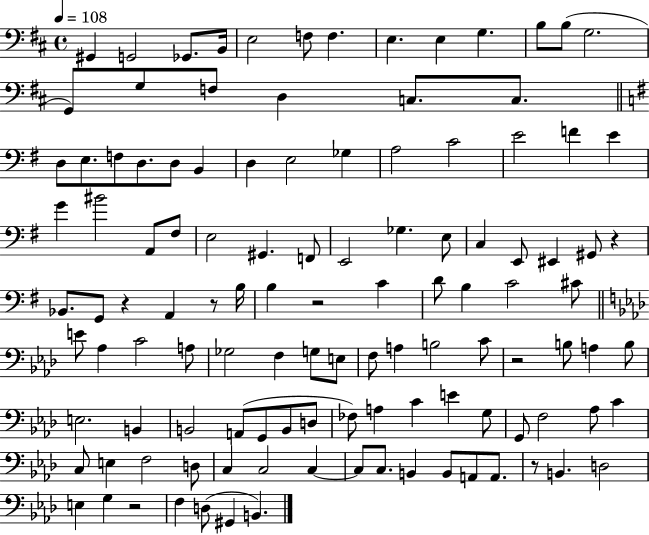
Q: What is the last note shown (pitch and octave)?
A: B2